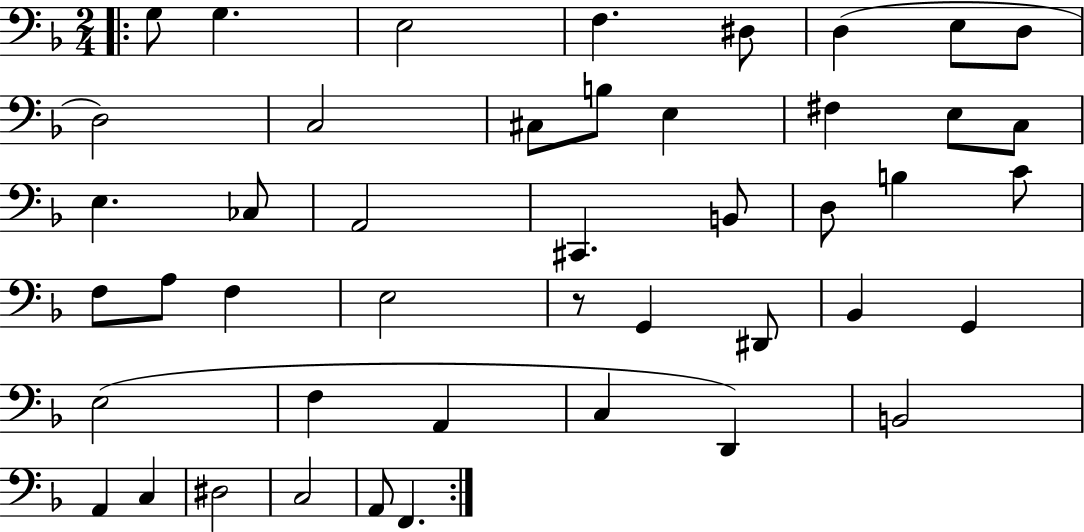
X:1
T:
M:2/4
L:1/8
K:F clef=bass
|: G, G,3 | E,4 | F,3 ^D, | (D,2 E, D, |
D,4) | C,4 | ^C, =B, E,2 | ^F,2 E, C, |
E,3 _C, | A,,4 | ^C,,3 =B,, | D, =B,2 C |
F, A, F,2 | E,4 | z G,,2 ^D,, | B,,2 G,,2 |
(E,4 | F,2 A,,2 | C,2 D,,2) | =B,,4 |
A,,2 C,2 | ^D,4 | C,4 | A,, F,,3 :|